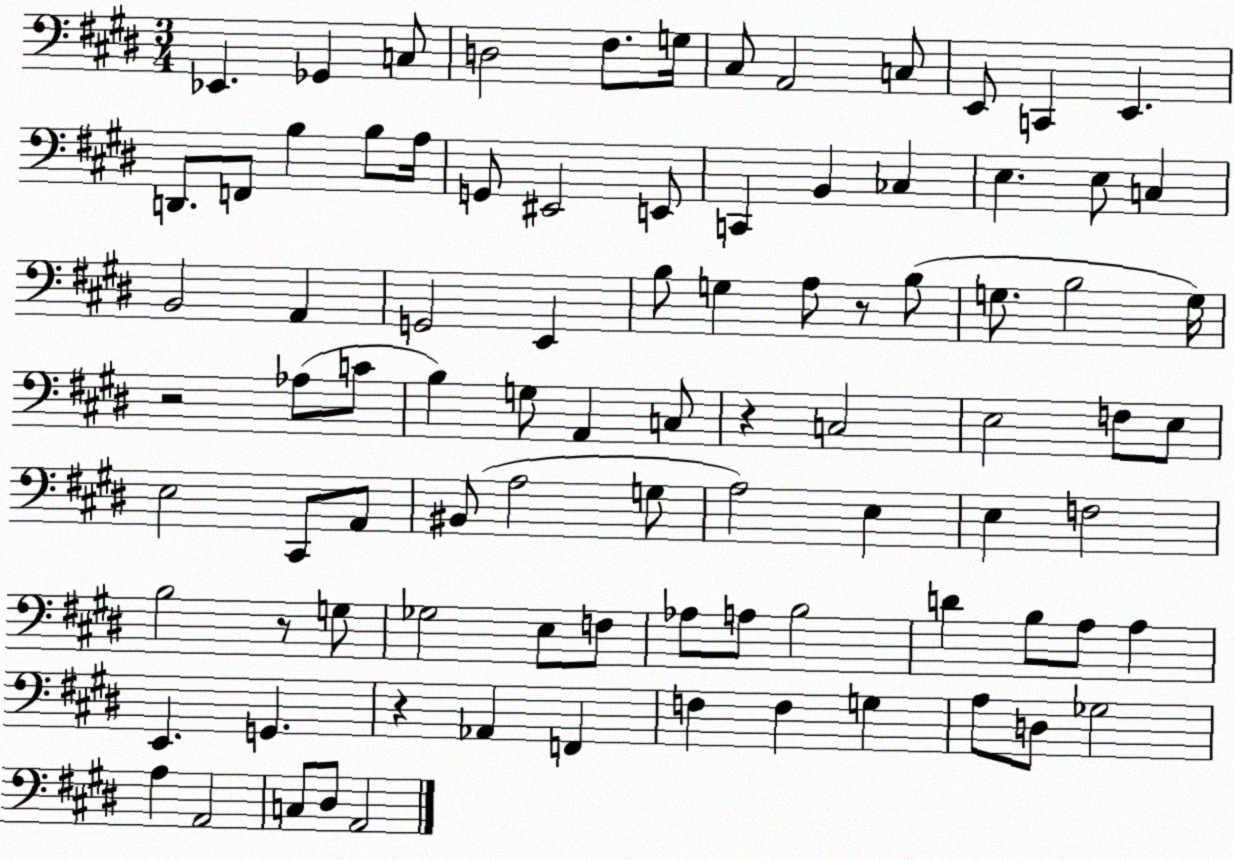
X:1
T:
M:3/4
L:1/8
K:E clef=bass
_E,,3 _G,,2 =C, | =D,4 F,3/2 =G,/2 | C, A,,4 =C, | E,, =C,,2 E,,3 |
=D,,3/2 =F,, B,2 B, A,/2 | =G,, ^E,,4 =E,, | =C,,2 B,,2 _C,2 | E,3 E, =C,2 |
B,,4 A,,2 | =G,,4 E,,2 | B, =G,2 A, z (B, | =G,3/2 B,4 =G,/2) |
z4 (_A, =C | B,2) =G, A,,2 =C, | z2 =C,4 | E,4 =F, E, |
E,4 C,, A,, | (^B,, A,4 =G, | A,4) E,2 | E,2 =F,4 |
B,4 z =G, | _G,4 E, =F, | _A, =A, B,4 | =D2 B, A, A,2 |
E,,3 =G,,3 | z2 _A,,2 =F,,2 | =F,2 =F,2 =G,2 | A, =D, _G,4 |
A,2 A,,4 | =C, D, A,,4 |]